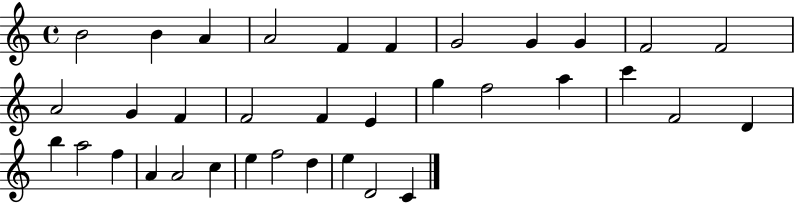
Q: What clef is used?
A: treble